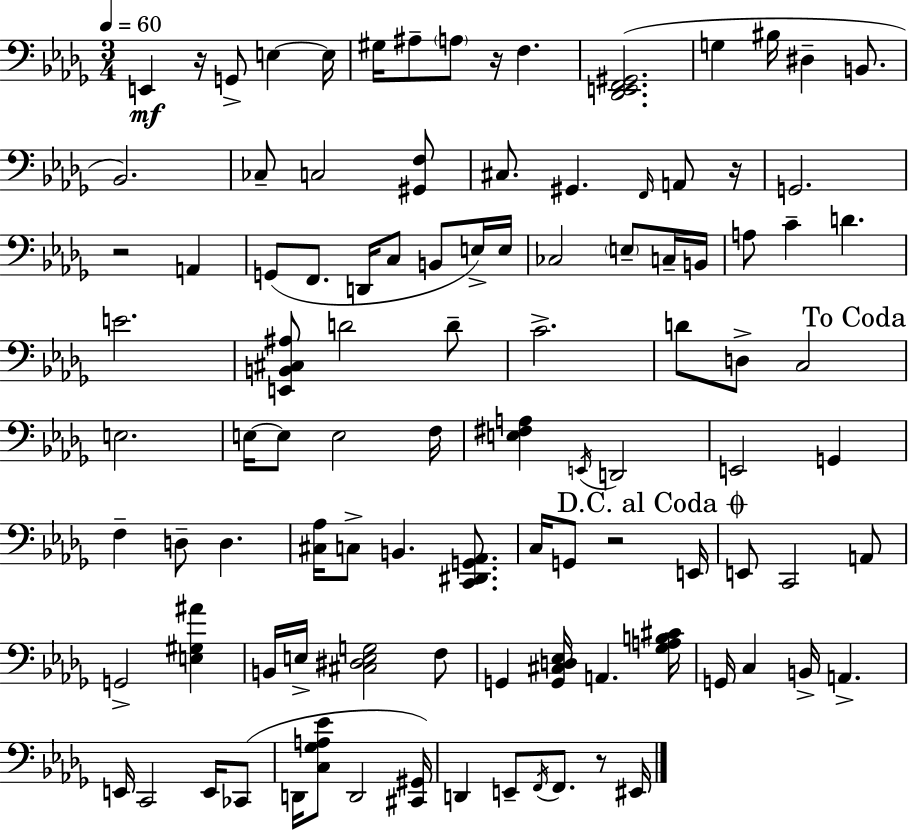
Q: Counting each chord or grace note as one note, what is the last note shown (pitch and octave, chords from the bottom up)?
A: E#2